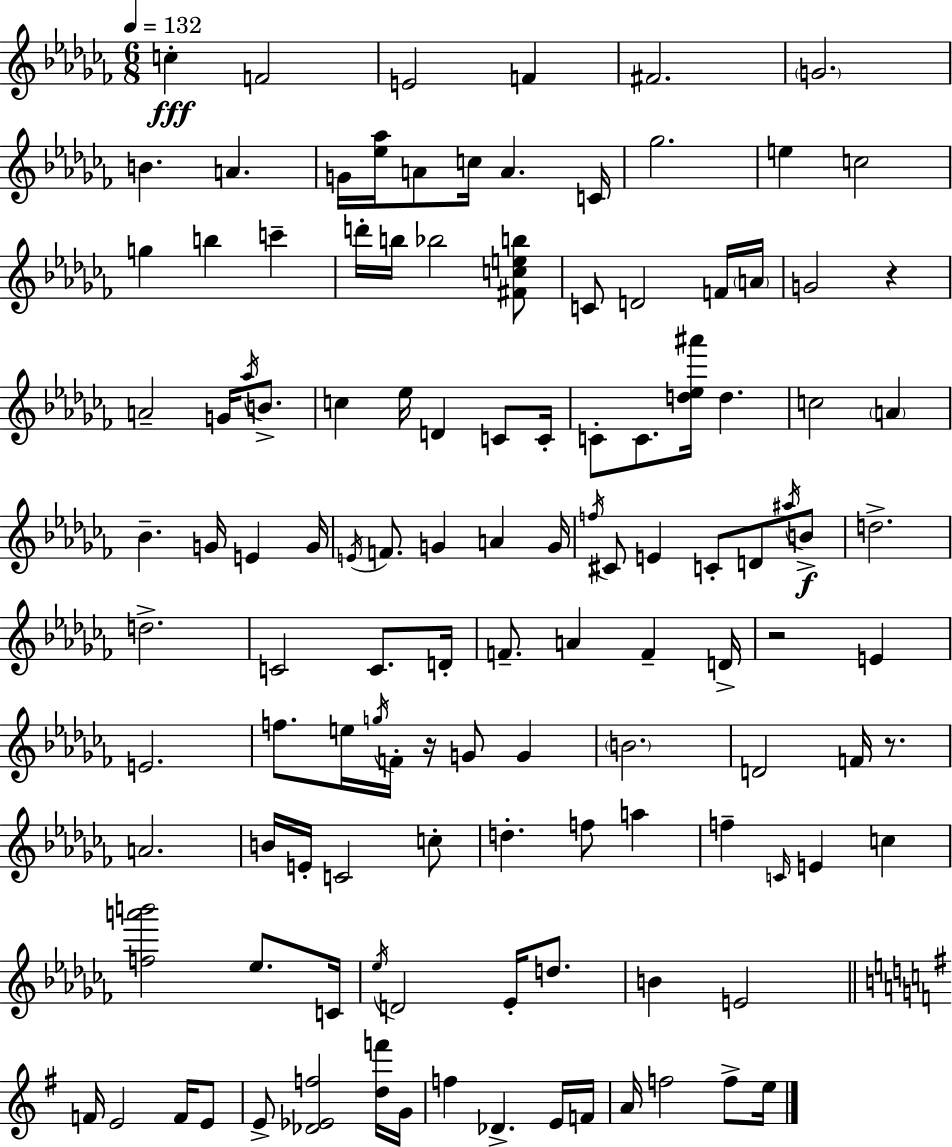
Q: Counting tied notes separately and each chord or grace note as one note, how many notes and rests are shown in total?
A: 121